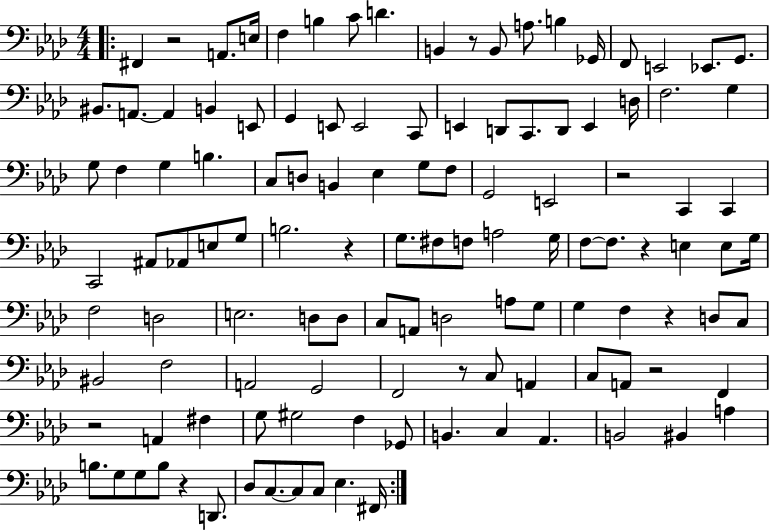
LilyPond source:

{
  \clef bass
  \numericTimeSignature
  \time 4/4
  \key aes \major
  \repeat volta 2 { \bar ".|:" fis,4 r2 a,8. e16 | f4 b4 c'8 d'4. | b,4 r8 b,8 a8. b4 ges,16 | f,8 e,2 ees,8. g,8. | \break bis,8. a,8.~ a,4 b,4 e,8 | g,4 e,8 e,2 c,8 | e,4 d,8 c,8. d,8 e,4 d16 | f2. g4 | \break g8 f4 g4 b4. | c8 d8 b,4 ees4 g8 f8 | g,2 e,2 | r2 c,4 c,4 | \break c,2 ais,8 aes,8 e8 g8 | b2. r4 | g8. fis8 f8 a2 g16 | f8~ f8. r4 e4 e8 g16 | \break f2 d2 | e2. d8 d8 | c8 a,8 d2 a8 g8 | g4 f4 r4 d8 c8 | \break bis,2 f2 | a,2 g,2 | f,2 r8 c8 a,4 | c8 a,8 r2 f,4 | \break r2 a,4 fis4 | g8 gis2 f4 ges,8 | b,4. c4 aes,4. | b,2 bis,4 a4 | \break b8. g8 g8 b8 r4 d,8. | des8 c8.~ c8 c8 ees4. fis,16 | }
}